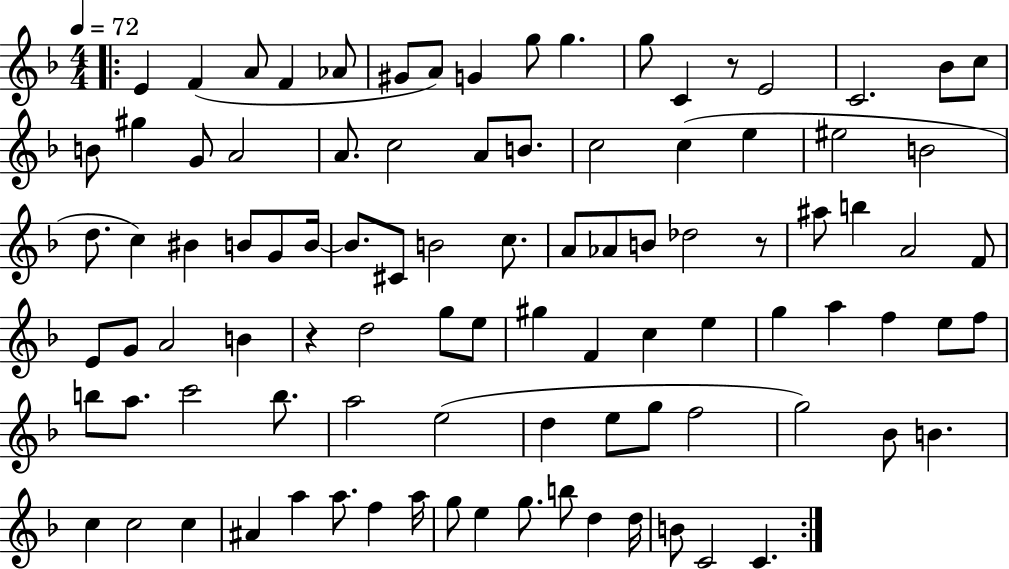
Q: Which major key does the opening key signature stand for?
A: F major